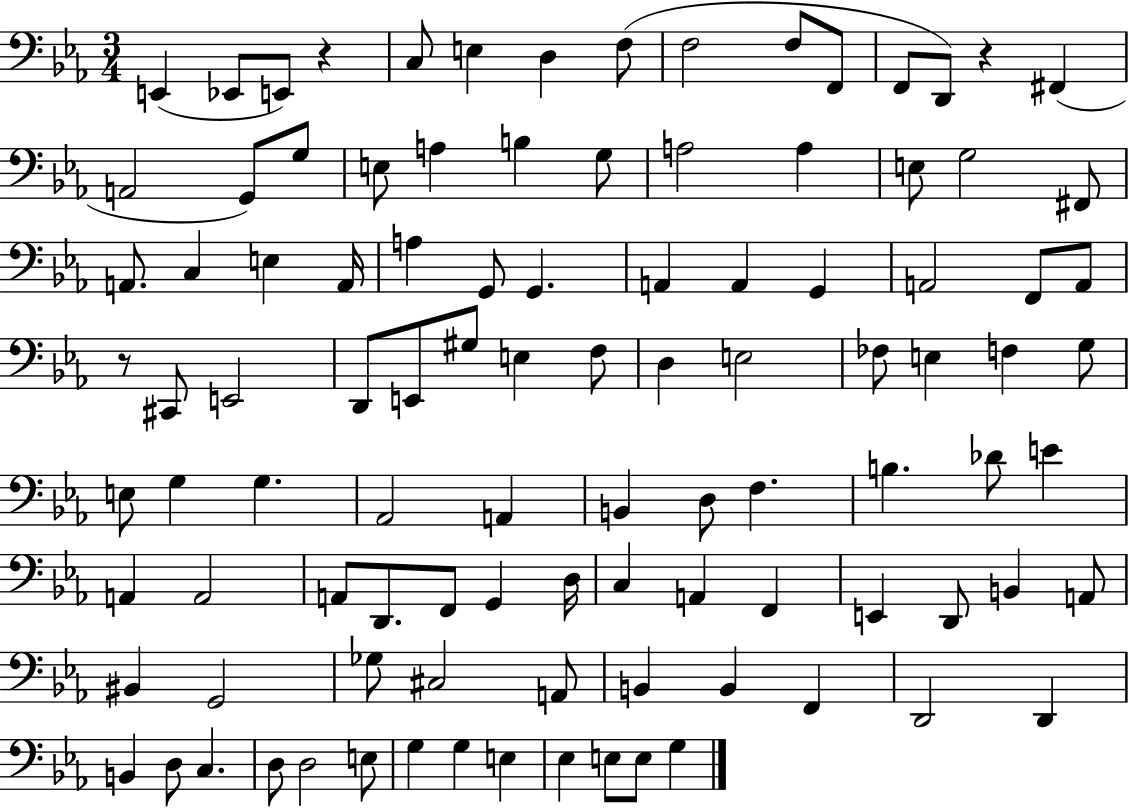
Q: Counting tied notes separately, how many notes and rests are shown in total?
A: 102